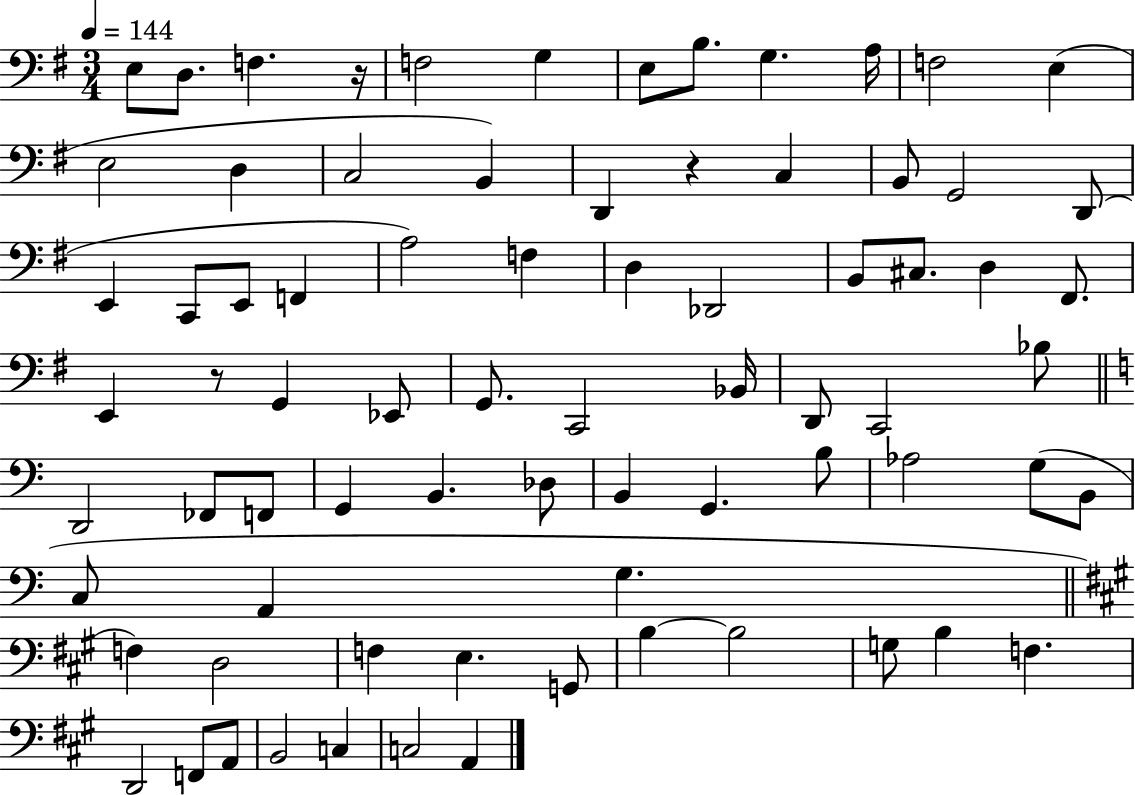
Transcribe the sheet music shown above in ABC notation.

X:1
T:
M:3/4
L:1/8
Q:1/4=144
K:G clef=bass
E, D,3/2 =F,3 z/2 | =F,4 G,2 | E, B,3/2 G,3 A,/2 | =F,4 (E,2 |
E,4 D,2 | C,4 B,,2) | D,,2 z2 C,2 | B,, G,,4 (D,, |
E,,2 C,, E,, =F,,2 | A,4) =F,2 | D,2 _D,,4 | B,, ^C,3/2 D,2 F,,3/2 |
E,,2 z G,,2 _E,, | G,,3/2 C,,4 _B,,/2 | D,, C,,4 _B, ||
K:Am clef=bass
D,,4 _F,, =F,, | G,,2 B,,3 _D, | B,,2 G,,3 B, | _A,4 (G, B,, |
C, A,,2 G,3 ||
K:A clef=bass
=F,2) D,4 | =F,2 E,3 =G,, | B,2- B,4 | =G, B,2 =F,3 |
D,,4 =F,, A,, | B,,4 =C,2 | =C,4 A,,2 |]